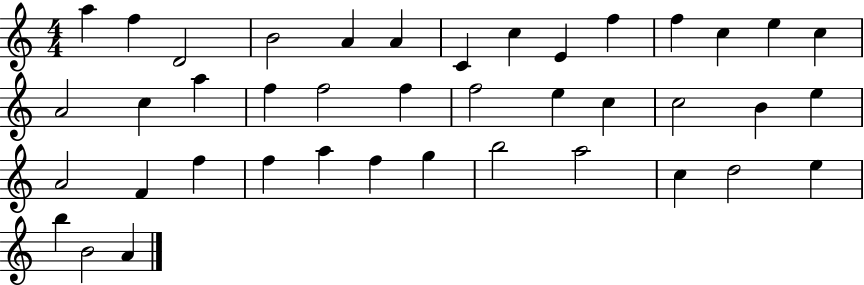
{
  \clef treble
  \numericTimeSignature
  \time 4/4
  \key c \major
  a''4 f''4 d'2 | b'2 a'4 a'4 | c'4 c''4 e'4 f''4 | f''4 c''4 e''4 c''4 | \break a'2 c''4 a''4 | f''4 f''2 f''4 | f''2 e''4 c''4 | c''2 b'4 e''4 | \break a'2 f'4 f''4 | f''4 a''4 f''4 g''4 | b''2 a''2 | c''4 d''2 e''4 | \break b''4 b'2 a'4 | \bar "|."
}